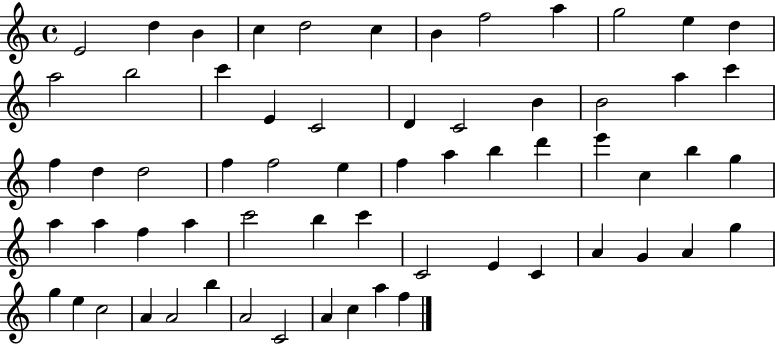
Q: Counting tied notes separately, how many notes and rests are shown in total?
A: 63